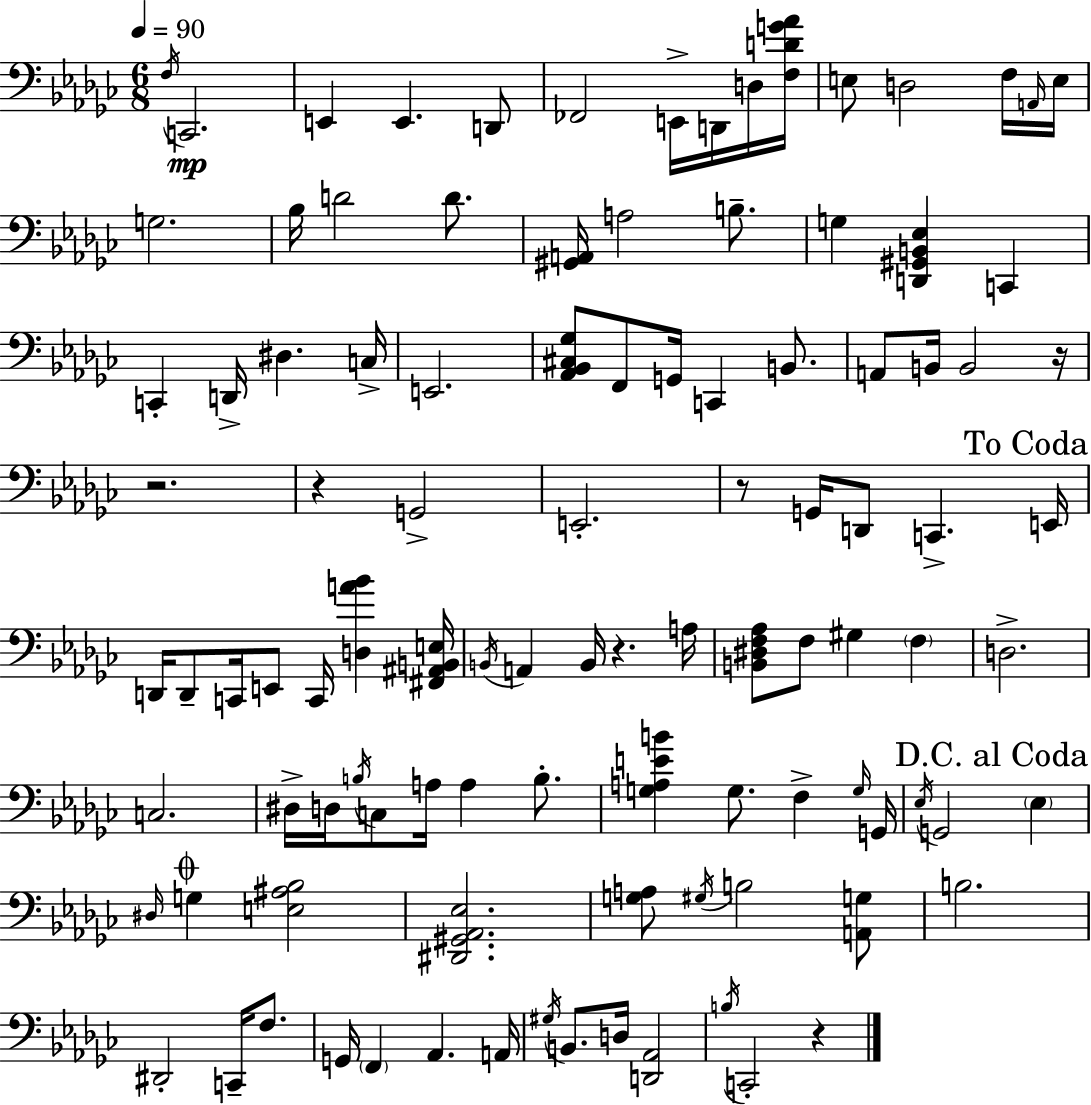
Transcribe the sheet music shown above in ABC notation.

X:1
T:
M:6/8
L:1/8
Q:1/4=90
K:Ebm clef=bass
{/F,/2} !mp!=C,,6 | =E,,2 =E,,3 =D,, | _F,,4 !accent!=E,,/2 =D,,/2 =D,/2 [=F,=D=GA]/2 | =E, =D,4 F,/2 {=A,,/2} =E,/2 |
=G,6 | B,/2 =D4 =D3/2 | [^G,,=A,,]/2 =A,4 !tenuto!=B,3/2 | =G,2 [=D,,^G,,=B,,E,]2 =C,,2 |
.=C,,2 !accent!=D,,/2 ^D,3 !accent!=C,/2 | =E,,6 | [A,,B,,^C,G,] F,, =G,,/2 =C,,2 =B,,3/2 | =A,, =B,,/2 =B,,4 z/2 |
z6 | z2 !accent!=G,,4 | .=E,,6 | z =G,,/2 =D,, !accent!=C,,3 =E,,/2 "^To Coda"|
=D,,/2 !tenuto!=D,, =C,,/2 =E,, =C,,/2 [=D,=AB]2 [^F,,^A,,=B,,=E,]/2 | {/=B,,/2} =A,,2 =B,,/2 z3 =A,/2 | [=B,,^D,F,A,] F, ^G,2 F,2 | !accent!=D,6 |
=C,6 | !accent!^D,/2 =D,/2 {/=B,/2} =C, =A,/2 =A,2 .=B,3/2 | [=G,=A,=E=B]2 =G,3/2 !accent!F,2 {=G,/2} =G,,/2 | {/E,/2} =G,,4 E,2 "^D.C. al Coda"|
{^D,/2} !coda!=G,2 [=E,^A,B,]4 | [^D,,^G,,A,,E,]6 | [=G,=A,] {/^G,/2} =B,4 [=A,,=G,] | =B,6 |
.^D,,4 !tenuto!=C,,/2 F,3/2 | =G,,/2 F,,2 A,,3 =A,,/2 | {/^G,/2} =B,,3/2 =D,/2 [=D,,A,,]4 | {/=B,/2} .=C,,4 z2 |]